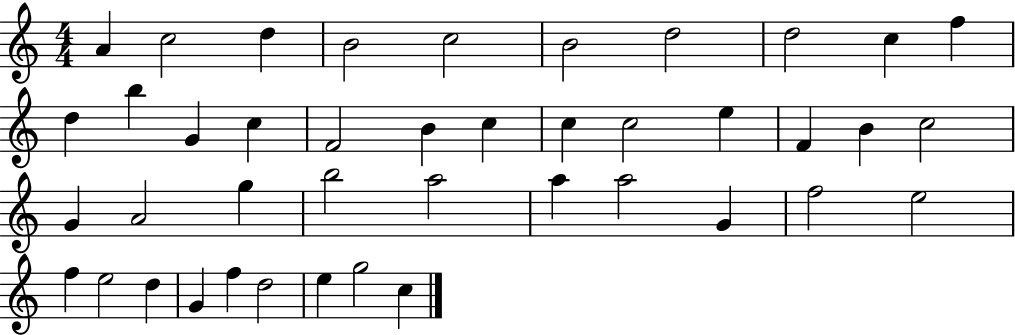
A4/q C5/h D5/q B4/h C5/h B4/h D5/h D5/h C5/q F5/q D5/q B5/q G4/q C5/q F4/h B4/q C5/q C5/q C5/h E5/q F4/q B4/q C5/h G4/q A4/h G5/q B5/h A5/h A5/q A5/h G4/q F5/h E5/h F5/q E5/h D5/q G4/q F5/q D5/h E5/q G5/h C5/q